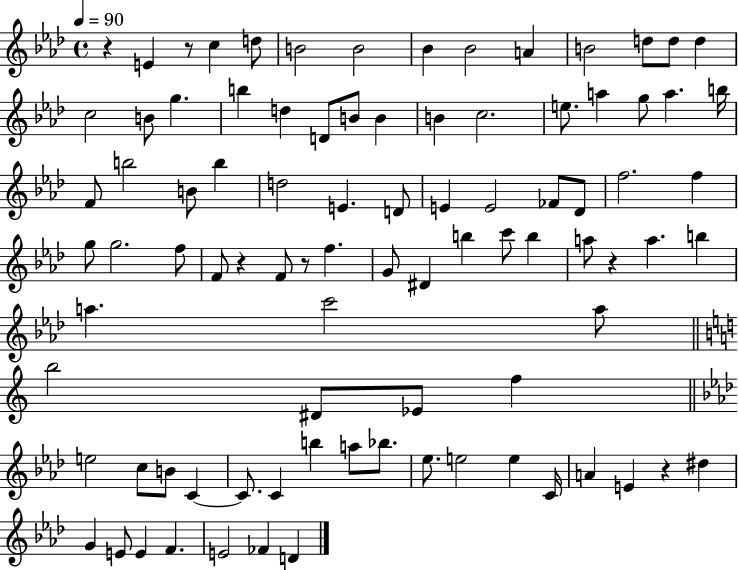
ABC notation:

X:1
T:
M:C
L:1/8
Q:1/4=90
K:Ab
z2 =E2 z c2 =d | =B4 =B4 | B2 B4 =A2 | =B4 =d =d =d2 |
c4 =B g3 | =b2 =d2 =D =B =B2 | =B2 c6 | =e3/2 =a2 g =a3 =b/2 |
F =b4 =B =b2 | =d4 =E3 =D | =E2 =E4 _F D | f6 f2 |
g g6 f | F z2 F z f3 | G ^D2 =b2 c' =b2 | =a z2 =a3 =b2 |
=a3 c'4 =a ||
K:C
b4 ^D _E f2 ||
K:Ab
=e4 c =B C2- | C3/2 C2 =b2 =a _b3/2 | e3/2 =e4 =e2 C/2 | =A2 =E2 z2 ^d2 |
G2 =E =E2 F3 | =E4 _F2 =D2 |]